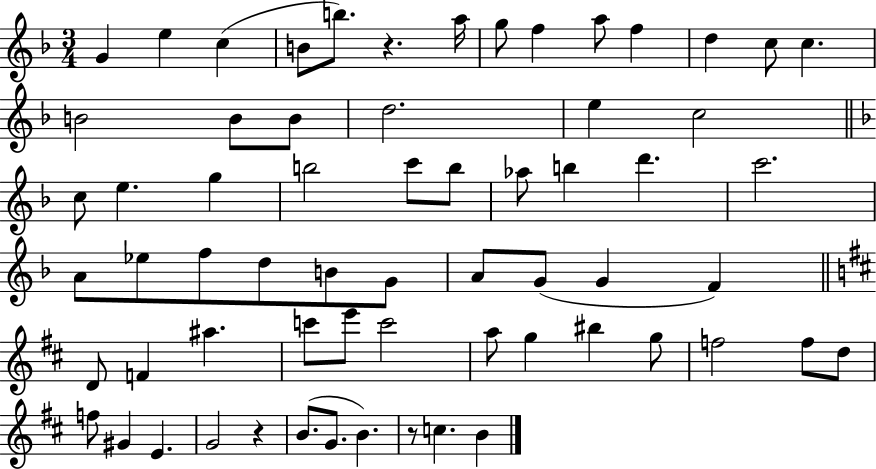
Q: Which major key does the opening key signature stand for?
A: F major